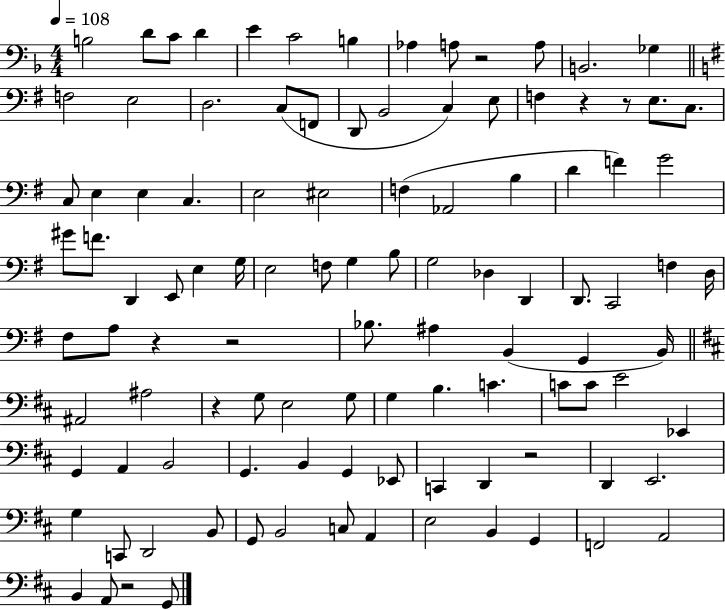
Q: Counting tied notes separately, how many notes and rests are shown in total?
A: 107